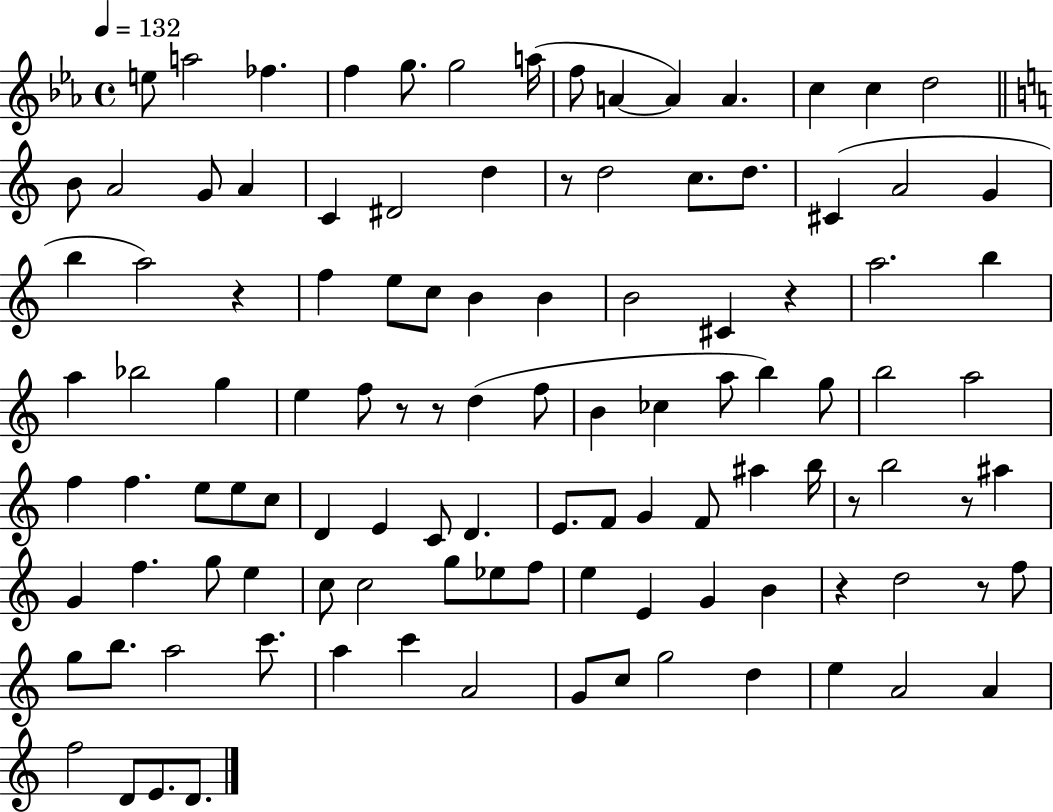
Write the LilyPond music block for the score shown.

{
  \clef treble
  \time 4/4
  \defaultTimeSignature
  \key ees \major
  \tempo 4 = 132
  e''8 a''2 fes''4. | f''4 g''8. g''2 a''16( | f''8 a'4~ a'4) a'4. | c''4 c''4 d''2 | \break \bar "||" \break \key c \major b'8 a'2 g'8 a'4 | c'4 dis'2 d''4 | r8 d''2 c''8. d''8. | cis'4( a'2 g'4 | \break b''4 a''2) r4 | f''4 e''8 c''8 b'4 b'4 | b'2 cis'4 r4 | a''2. b''4 | \break a''4 bes''2 g''4 | e''4 f''8 r8 r8 d''4( f''8 | b'4 ces''4 a''8 b''4) g''8 | b''2 a''2 | \break f''4 f''4. e''8 e''8 c''8 | d'4 e'4 c'8 d'4. | e'8. f'8 g'4 f'8 ais''4 b''16 | r8 b''2 r8 ais''4 | \break g'4 f''4. g''8 e''4 | c''8 c''2 g''8 ees''8 f''8 | e''4 e'4 g'4 b'4 | r4 d''2 r8 f''8 | \break g''8 b''8. a''2 c'''8. | a''4 c'''4 a'2 | g'8 c''8 g''2 d''4 | e''4 a'2 a'4 | \break f''2 d'8 e'8. d'8. | \bar "|."
}